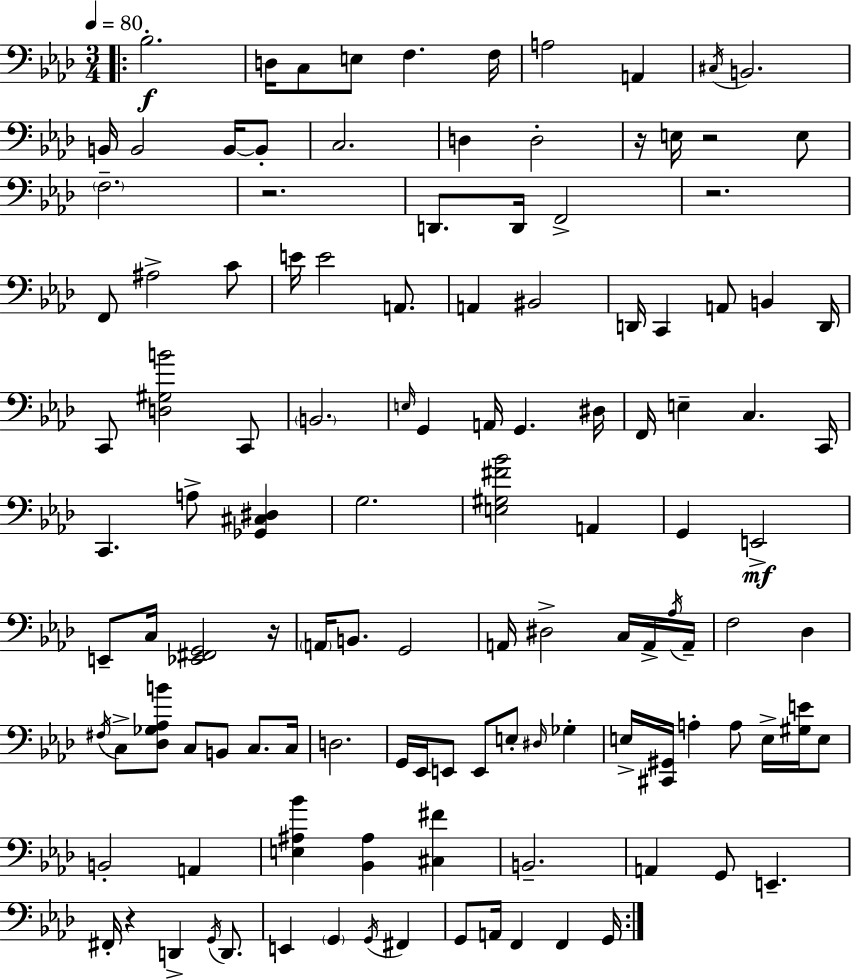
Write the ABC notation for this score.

X:1
T:
M:3/4
L:1/8
Q:1/4=80
K:Fm clef=bass
|: !f!.B,6 | =D,/2 C, =E, F,3 F,/2 | =A,4 =A,,2 | {/^C,/2} =B,,6 |
=B,,/2 =B,,4 =B,,/2- .=B,, | C,6 | =D,2 .=D,4 | z/2 =E,/2 z4 =E, |
!tenuto!F,6 | z6 | =D,,3/2 =D,,/2 !accent!F,,4 | z6 |
F,, !accent!^A,4 C | =E/2 =E4 =A,,3/2 | =A,,2 ^B,,4 | =D,,/2 C,,2 =A,, =B,,2 =D,,/2 |
C,, [=D,^G,=B]4 C,, | =B,,6 | {=E,/2} G,,2 =A,,/2 G,,3 ^D,/2 | F,,/2 !tenuto!=E,2 C,3 C,,/2 |
C,,3 !accent!=A, [_G,,^C,^D,]2 | G,6 | [=E,^G,^FB]4 =A,,2 | G,,2 !mf!!accent!=E,,4 |
!tenuto!=E,, C,/2 [_E,,^F,,G,,]4 z/2 | =A,,/2 =B,,3/2 G,,4 | =A,,/2 !accent!^D,4 C,/2 !accent!=A,,/2 {/_A,/2} !tenuto!=A,,/2 | F,4 D,2 |
{/^F,/2} !accent!C, [D,_G,A,=B] C, =B,, C,3/2 C,/2 | =D,6 | G,,/2 E,,/2 =E,, =E,, .=E, {^D,/2} ._G,2 | !accent!=E,/2 [^C,,^G,,]/2 .=A,2 =A, !accent!=E,/2 [^G,=E]/2 =E, |
.=B,,4 =A,,2 | [=E,^A,B]2 [B,,^A,]2 [^C,^F]2 | !tenuto!=B,,6 | =A,,2 G,, !tenuto!=E,,3 |
.^F,,/2 z2 !accent!=D,,2 {/G,,/2} =D,,3/2 | =E,,2 G,,2 {/G,,/2} ^F,,2 | G,, =A,,/2 F,,2 F,,2 G,,/2 :|